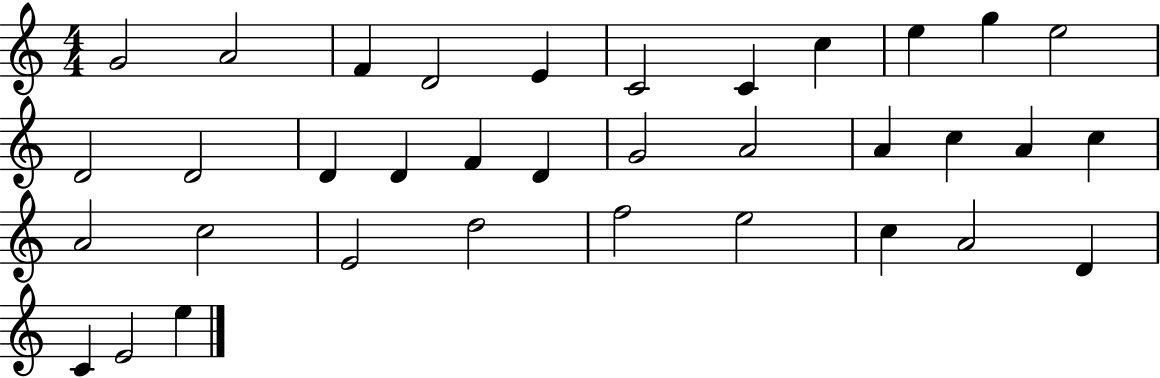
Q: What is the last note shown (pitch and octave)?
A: E5